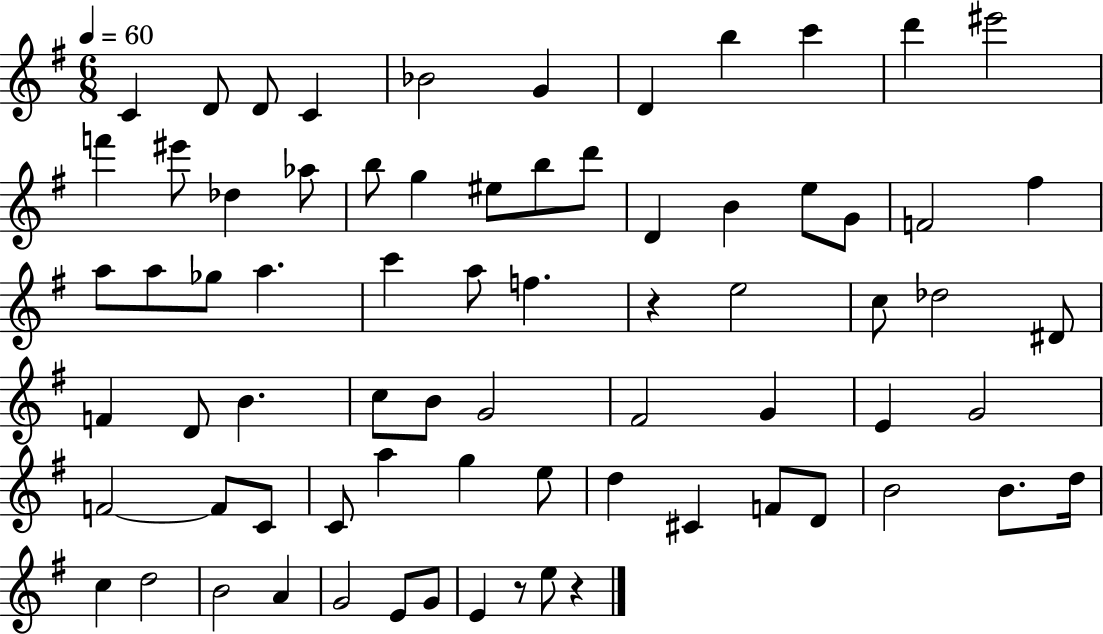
C4/q D4/e D4/e C4/q Bb4/h G4/q D4/q B5/q C6/q D6/q E#6/h F6/q E#6/e Db5/q Ab5/e B5/e G5/q E#5/e B5/e D6/e D4/q B4/q E5/e G4/e F4/h F#5/q A5/e A5/e Gb5/e A5/q. C6/q A5/e F5/q. R/q E5/h C5/e Db5/h D#4/e F4/q D4/e B4/q. C5/e B4/e G4/h F#4/h G4/q E4/q G4/h F4/h F4/e C4/e C4/e A5/q G5/q E5/e D5/q C#4/q F4/e D4/e B4/h B4/e. D5/s C5/q D5/h B4/h A4/q G4/h E4/e G4/e E4/q R/e E5/e R/q